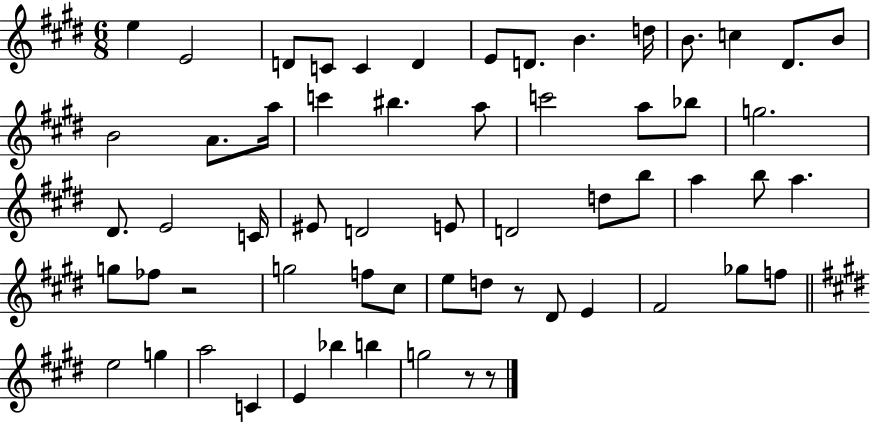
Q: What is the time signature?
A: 6/8